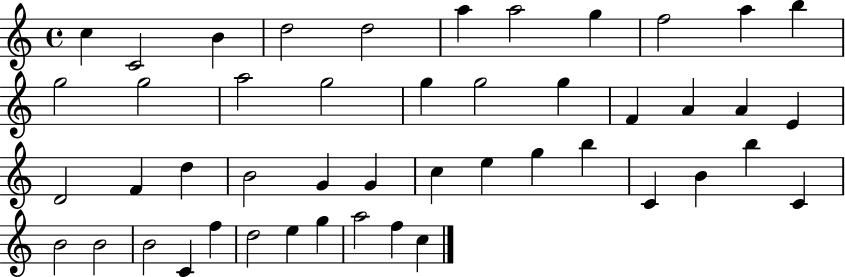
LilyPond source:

{
  \clef treble
  \time 4/4
  \defaultTimeSignature
  \key c \major
  c''4 c'2 b'4 | d''2 d''2 | a''4 a''2 g''4 | f''2 a''4 b''4 | \break g''2 g''2 | a''2 g''2 | g''4 g''2 g''4 | f'4 a'4 a'4 e'4 | \break d'2 f'4 d''4 | b'2 g'4 g'4 | c''4 e''4 g''4 b''4 | c'4 b'4 b''4 c'4 | \break b'2 b'2 | b'2 c'4 f''4 | d''2 e''4 g''4 | a''2 f''4 c''4 | \break \bar "|."
}